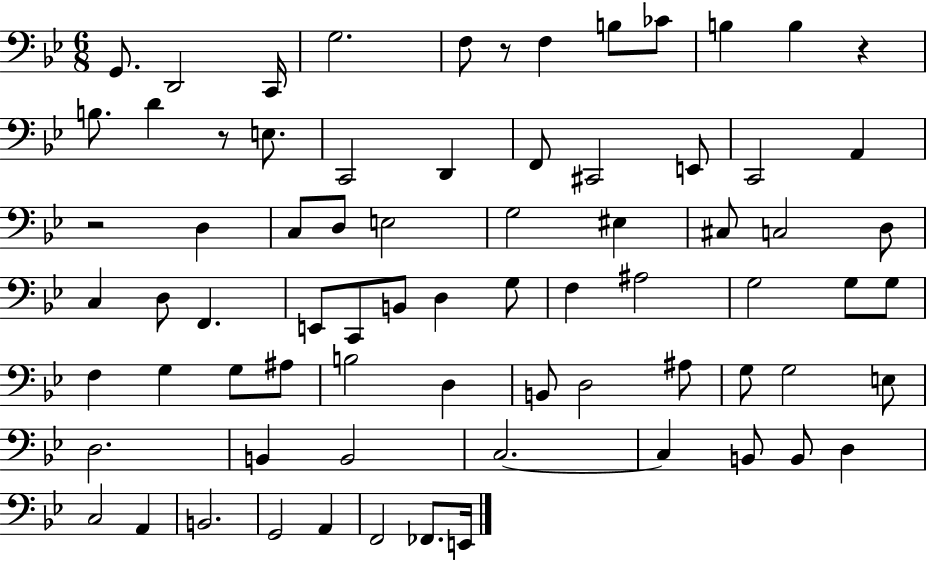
G2/e. D2/h C2/s G3/h. F3/e R/e F3/q B3/e Cb4/e B3/q B3/q R/q B3/e. D4/q R/e E3/e. C2/h D2/q F2/e C#2/h E2/e C2/h A2/q R/h D3/q C3/e D3/e E3/h G3/h E#3/q C#3/e C3/h D3/e C3/q D3/e F2/q. E2/e C2/e B2/e D3/q G3/e F3/q A#3/h G3/h G3/e G3/e F3/q G3/q G3/e A#3/e B3/h D3/q B2/e D3/h A#3/e G3/e G3/h E3/e D3/h. B2/q B2/h C3/h. C3/q B2/e B2/e D3/q C3/h A2/q B2/h. G2/h A2/q F2/h Fb2/e. E2/s